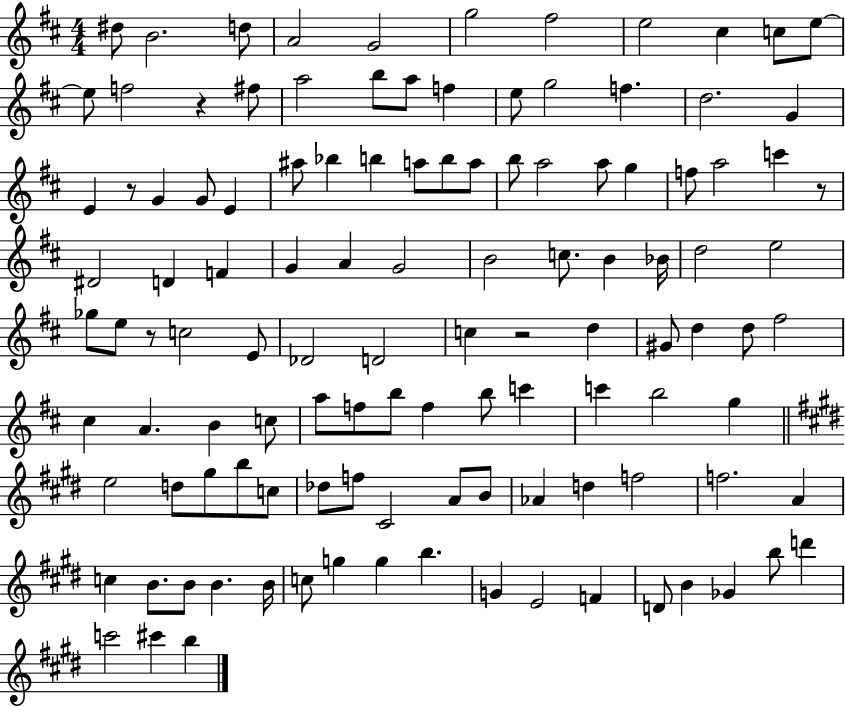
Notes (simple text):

D#5/e B4/h. D5/e A4/h G4/h G5/h F#5/h E5/h C#5/q C5/e E5/e E5/e F5/h R/q F#5/e A5/h B5/e A5/e F5/q E5/e G5/h F5/q. D5/h. G4/q E4/q R/e G4/q G4/e E4/q A#5/e Bb5/q B5/q A5/e B5/e A5/e B5/e A5/h A5/e G5/q F5/e A5/h C6/q R/e D#4/h D4/q F4/q G4/q A4/q G4/h B4/h C5/e. B4/q Bb4/s D5/h E5/h Gb5/e E5/e R/e C5/h E4/e Db4/h D4/h C5/q R/h D5/q G#4/e D5/q D5/e F#5/h C#5/q A4/q. B4/q C5/e A5/e F5/e B5/e F5/q B5/e C6/q C6/q B5/h G5/q E5/h D5/e G#5/e B5/e C5/e Db5/e F5/e C#4/h A4/e B4/e Ab4/q D5/q F5/h F5/h. A4/q C5/q B4/e. B4/e B4/q. B4/s C5/e G5/q G5/q B5/q. G4/q E4/h F4/q D4/e B4/q Gb4/q B5/e D6/q C6/h C#6/q B5/q